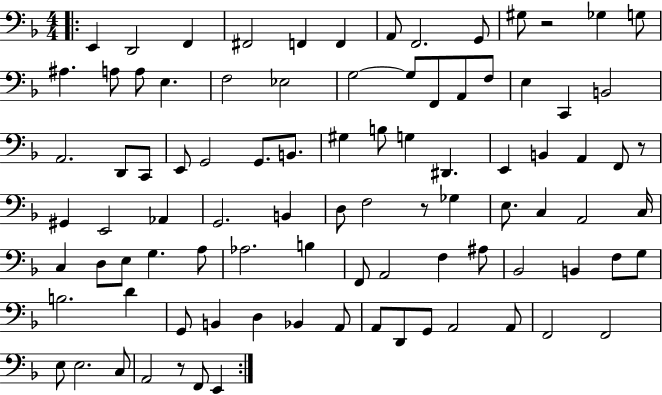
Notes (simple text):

E2/q D2/h F2/q F#2/h F2/q F2/q A2/e F2/h. G2/e G#3/e R/h Gb3/q G3/e A#3/q. A3/e A3/e E3/q. F3/h Eb3/h G3/h G3/e F2/e A2/e F3/e E3/q C2/q B2/h A2/h. D2/e C2/e E2/e G2/h G2/e. B2/e. G#3/q B3/e G3/q D#2/q. E2/q B2/q A2/q F2/e R/e G#2/q E2/h Ab2/q G2/h. B2/q D3/e F3/h R/e Gb3/q E3/e. C3/q A2/h C3/s C3/q D3/e E3/e G3/q. A3/e Ab3/h. B3/q F2/e A2/h F3/q A#3/e Bb2/h B2/q F3/e G3/e B3/h. D4/q G2/e B2/q D3/q Bb2/q A2/e A2/e D2/e G2/e A2/h A2/e F2/h F2/h E3/e E3/h. C3/e A2/h R/e F2/e E2/q